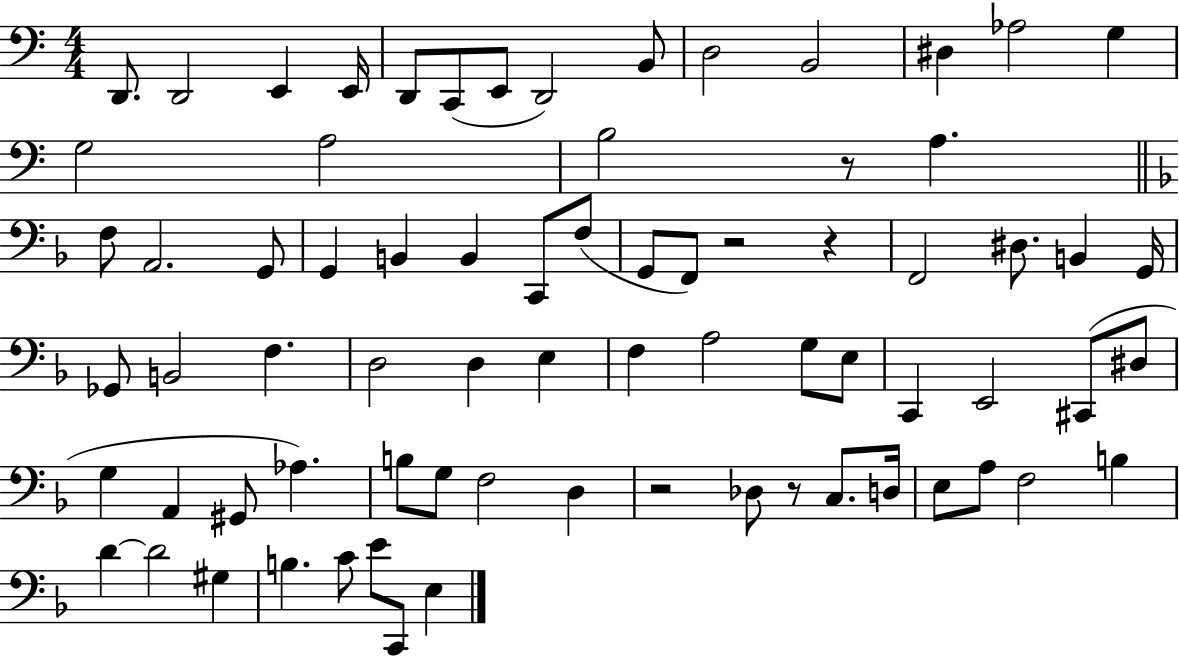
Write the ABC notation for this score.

X:1
T:
M:4/4
L:1/8
K:C clef=bass
D,,3/2 D,,4 E,,2 E,,/2 | D,, (C,, E,, D,,4) B,, | D,4 B,,4 | ^D,2 _A,4 G,2 |
G,4 A,4 | B,4 z A,3 ||
K:Dm clef=bass
F, A,,6 G,, | G,,2 =B,,2 =B,,2 C,, (F, | G,, F,,) z4 z2 | F,,4 ^D,3/2 =B,,2 G,,/2 |
_G,, =B,,4 F,3 | D,4 D,2 E,2 | F,2 A,4 G, E, | C,,2 E,,4 (^C,, ^D, |
G,2 A,,2 ^G,, _A,3) | =B, G, F,4 D,2 | z4 _D, z C,3/2 =D,/2 | E, A, F,4 =B,2 |
D2- D4 ^G,2 | =B,3 C E C,, E,2 |]